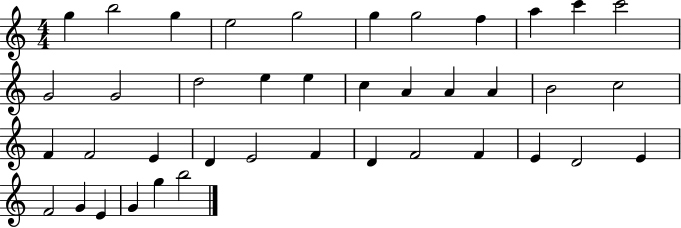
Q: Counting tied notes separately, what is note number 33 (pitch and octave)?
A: D4